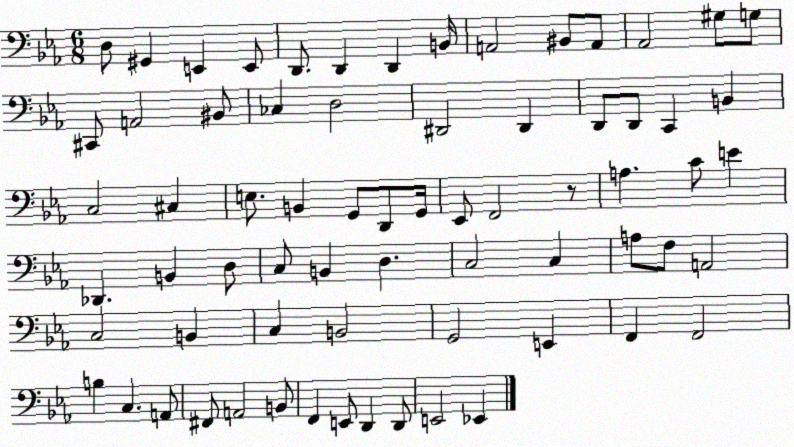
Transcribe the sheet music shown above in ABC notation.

X:1
T:
M:6/8
L:1/8
K:Eb clef=bass
D, ^G,,2 =E,,2 =E,, | D,,3/2 D,,2 D,,2 =B,,/2 | =A,,4 ^B,, =A,, | A,,4 ^G, =G, |
^C,, =A,,4 ^B,, | _C,2 D,4 | ^D,,4 ^D,,2 | D,, D,, C,,2 =B,,2 |
C,4 ^C,2 | =E,3/2 =B,,2 G,, D,, G,,/2 | E,, F,,4 z | =A,3 C =E2 |
_D,,3 =B,,2 =D, | C, =B,,2 D,3 | C,4 C,2 | =A, F, =A,,4 |
C,4 =B,,2 | C,2 =B,,4 | G,,4 =E,,2 | F,,2 F,,4 |
=B,2 C,3 =A,, | ^F,, =A,,4 =B,, | F,,2 =E,, D,,2 D,, | =E,,4 _E,,2 |]